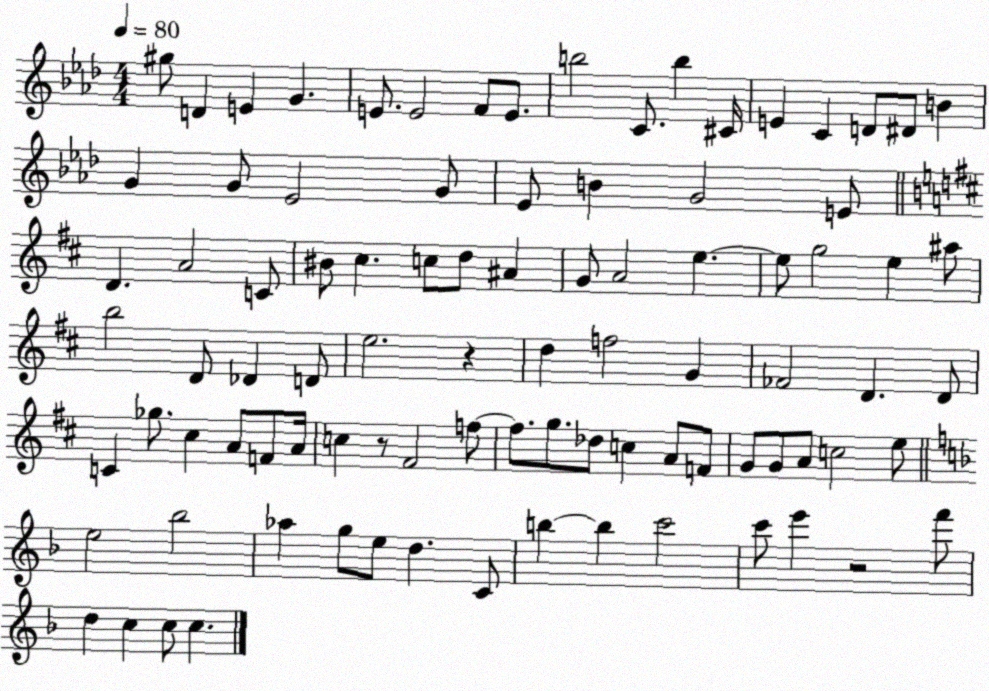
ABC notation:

X:1
T:
M:4/4
L:1/8
Q:1/4=80
K:Ab
^g =D2 =E2 =G3 | =E3/2 =E4 F =E3/2 | =b4 C3/2 =b2 ^C/2 | =E2 C2 =D ^D =B2 |
G2 G E4 G | E =B2 G4 =E ||
K:D
D3 A4 =C | ^B c3 =c d ^A2 | G A4 e3- | e g4 e2 ^a |
b4 D _D2 =D | e6 z2 | d2 =f4 G2 | _F4 D3 D |
=C2 _g3/2 ^c2 A =F A/2 | =c2 z F4 =f- | =f3/2 g3/2 _d =c2 A =F | G G A =c4 e ||
K:F
e4 b4 | _a2 g e d3 C | =b2- =b2 c'4 | c' e'2 z4 f' |
d2 c2 c c3 |]